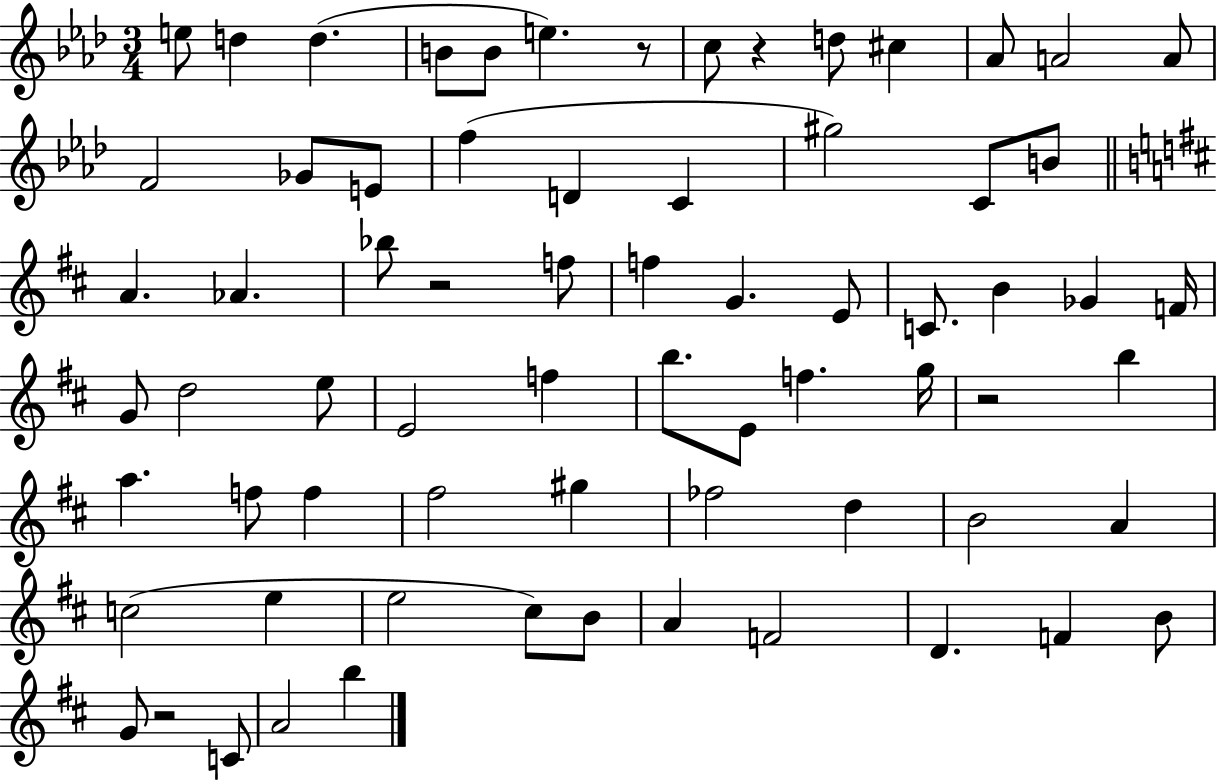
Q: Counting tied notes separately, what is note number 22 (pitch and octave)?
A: A4